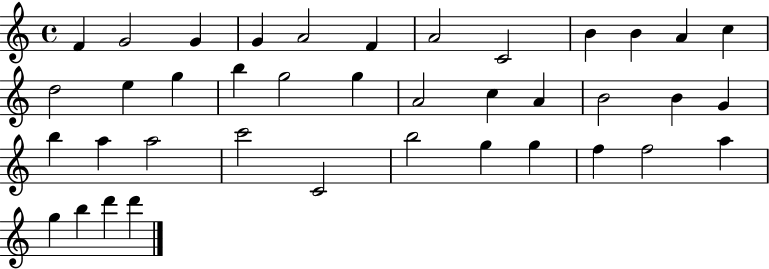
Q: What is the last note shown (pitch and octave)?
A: D6